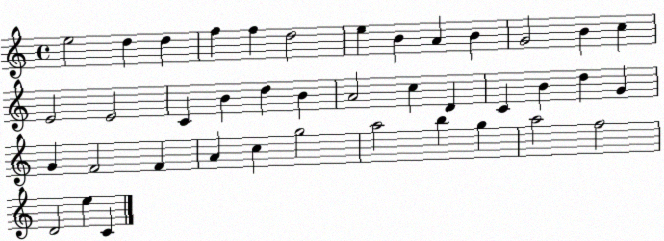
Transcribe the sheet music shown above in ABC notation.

X:1
T:
M:C
L:1/8
K:C
e4 d2 d2 | f2 f2 d4 | e2 B2 A2 B2 | G4 B2 c2 |
E4 E4 | C2 B2 d2 B2 | A4 c2 D2 | C2 B2 d2 G2 |
G2 F4 F2 | A2 c2 g4 | a4 b2 g2 | a4 f4 |
D4 e2 C2 |]